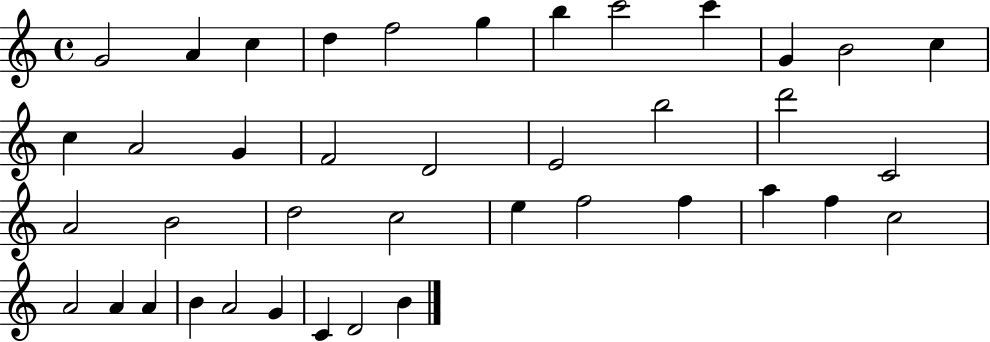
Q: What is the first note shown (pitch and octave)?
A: G4